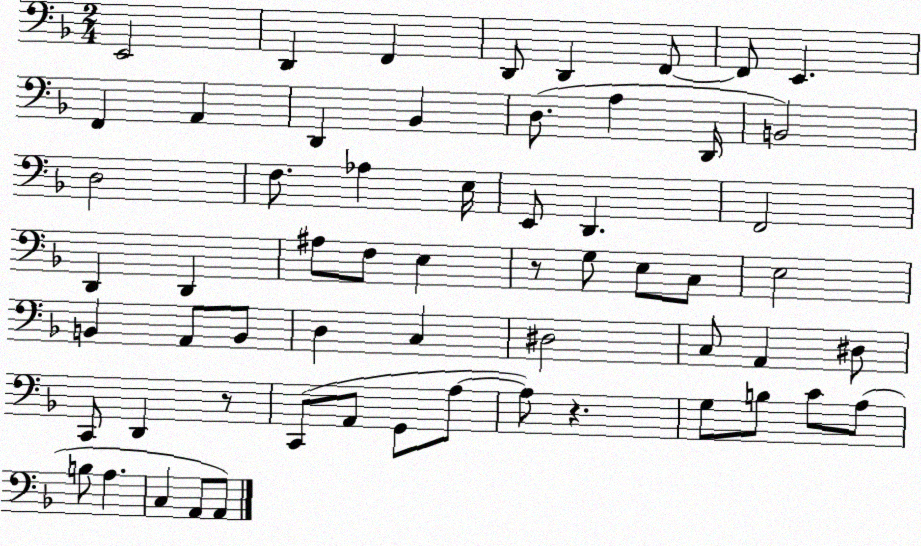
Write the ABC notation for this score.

X:1
T:
M:2/4
L:1/8
K:F clef=bass
E,,4 | D,,2 F,,2 | D,, D,,2 F,,- | F,, E,,3 |
F,,2 A,,2 | D,,2 B,,2 | (D,3/2 A,2 D,,/2 | =B,,4) |
D,4 | F,3/2 _A,2 E,/2 | E,, D,,3 | F,,4 |
D,,2 D,,2 | ^A, F, E,2 | z G, E, C, | E,4 |
=B,,2 A,, =B,, | D,2 C,2 | ^D,4 | C, A,,2 ^D, |
C,, D,,2 z | (C,, A,, G,, A,- | A,) z3 | G, =B, C (A, |
=B, A,3 | C,2 A,, A,,) |]